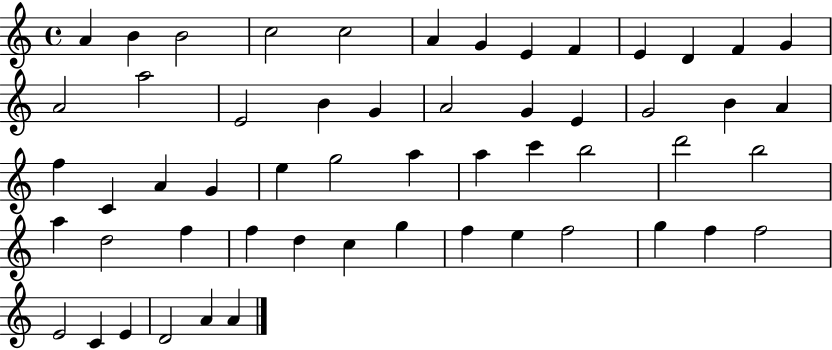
X:1
T:
M:C
L:1/8
K:C
A2 B2 B4 | c4 c4 | A2 G2 E2 F2 | E2 D2 F2 G2 |
A4 a4 | E4 B2 G2 | A4 G2 E2 | G4 B2 A2 |
f2 C2 A2 G2 | e2 g4 a2 | a2 c'2 b4 | d'4 b4 |
a2 d4 f2 | f2 d2 c2 g2 | f2 e2 f4 | g2 f2 f4 |
E4 C2 E2 | D4 A2 A2 |]